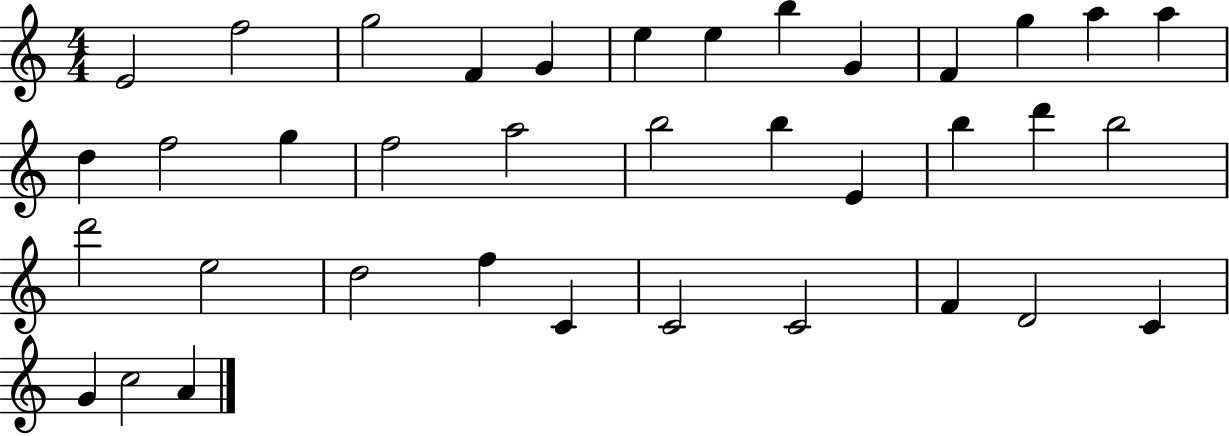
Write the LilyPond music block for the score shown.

{
  \clef treble
  \numericTimeSignature
  \time 4/4
  \key c \major
  e'2 f''2 | g''2 f'4 g'4 | e''4 e''4 b''4 g'4 | f'4 g''4 a''4 a''4 | \break d''4 f''2 g''4 | f''2 a''2 | b''2 b''4 e'4 | b''4 d'''4 b''2 | \break d'''2 e''2 | d''2 f''4 c'4 | c'2 c'2 | f'4 d'2 c'4 | \break g'4 c''2 a'4 | \bar "|."
}